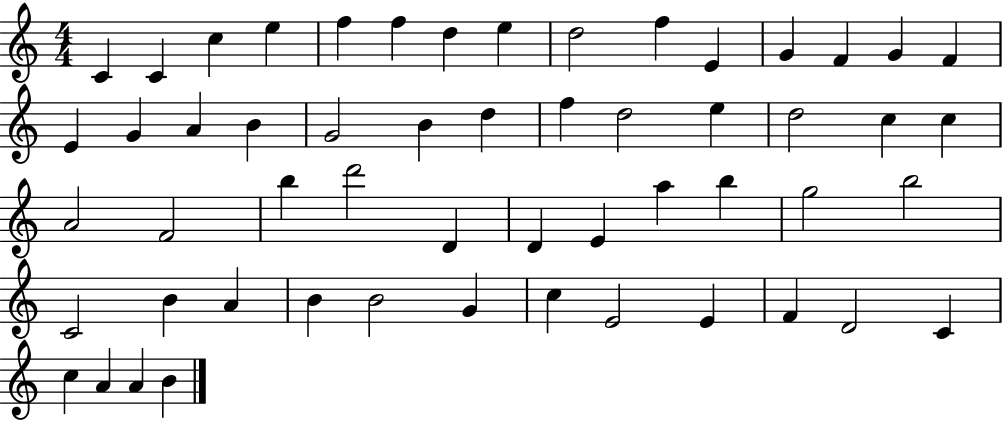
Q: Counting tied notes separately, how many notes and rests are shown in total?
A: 55